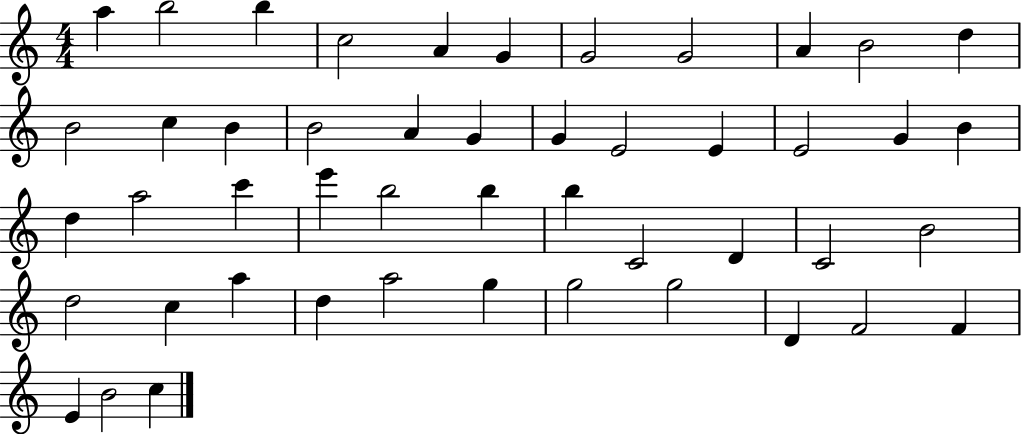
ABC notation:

X:1
T:
M:4/4
L:1/8
K:C
a2 b4 b2 | c4 A2 G2 | G4 G4 | A2 B4 d2 |
B4 c2 B2 | B4 A2 G2 | G2 E4 E2 | E4 G2 B2 |
d2 a4 c'2 | e'2 b4 b2 | b2 C4 D2 | C4 B4 |
d4 c2 a2 | d2 a4 g2 | g4 g4 | D2 F4 F2 |
E2 B4 c2 |]